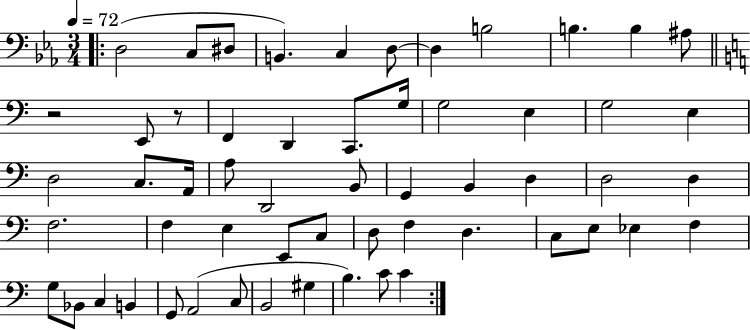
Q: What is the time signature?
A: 3/4